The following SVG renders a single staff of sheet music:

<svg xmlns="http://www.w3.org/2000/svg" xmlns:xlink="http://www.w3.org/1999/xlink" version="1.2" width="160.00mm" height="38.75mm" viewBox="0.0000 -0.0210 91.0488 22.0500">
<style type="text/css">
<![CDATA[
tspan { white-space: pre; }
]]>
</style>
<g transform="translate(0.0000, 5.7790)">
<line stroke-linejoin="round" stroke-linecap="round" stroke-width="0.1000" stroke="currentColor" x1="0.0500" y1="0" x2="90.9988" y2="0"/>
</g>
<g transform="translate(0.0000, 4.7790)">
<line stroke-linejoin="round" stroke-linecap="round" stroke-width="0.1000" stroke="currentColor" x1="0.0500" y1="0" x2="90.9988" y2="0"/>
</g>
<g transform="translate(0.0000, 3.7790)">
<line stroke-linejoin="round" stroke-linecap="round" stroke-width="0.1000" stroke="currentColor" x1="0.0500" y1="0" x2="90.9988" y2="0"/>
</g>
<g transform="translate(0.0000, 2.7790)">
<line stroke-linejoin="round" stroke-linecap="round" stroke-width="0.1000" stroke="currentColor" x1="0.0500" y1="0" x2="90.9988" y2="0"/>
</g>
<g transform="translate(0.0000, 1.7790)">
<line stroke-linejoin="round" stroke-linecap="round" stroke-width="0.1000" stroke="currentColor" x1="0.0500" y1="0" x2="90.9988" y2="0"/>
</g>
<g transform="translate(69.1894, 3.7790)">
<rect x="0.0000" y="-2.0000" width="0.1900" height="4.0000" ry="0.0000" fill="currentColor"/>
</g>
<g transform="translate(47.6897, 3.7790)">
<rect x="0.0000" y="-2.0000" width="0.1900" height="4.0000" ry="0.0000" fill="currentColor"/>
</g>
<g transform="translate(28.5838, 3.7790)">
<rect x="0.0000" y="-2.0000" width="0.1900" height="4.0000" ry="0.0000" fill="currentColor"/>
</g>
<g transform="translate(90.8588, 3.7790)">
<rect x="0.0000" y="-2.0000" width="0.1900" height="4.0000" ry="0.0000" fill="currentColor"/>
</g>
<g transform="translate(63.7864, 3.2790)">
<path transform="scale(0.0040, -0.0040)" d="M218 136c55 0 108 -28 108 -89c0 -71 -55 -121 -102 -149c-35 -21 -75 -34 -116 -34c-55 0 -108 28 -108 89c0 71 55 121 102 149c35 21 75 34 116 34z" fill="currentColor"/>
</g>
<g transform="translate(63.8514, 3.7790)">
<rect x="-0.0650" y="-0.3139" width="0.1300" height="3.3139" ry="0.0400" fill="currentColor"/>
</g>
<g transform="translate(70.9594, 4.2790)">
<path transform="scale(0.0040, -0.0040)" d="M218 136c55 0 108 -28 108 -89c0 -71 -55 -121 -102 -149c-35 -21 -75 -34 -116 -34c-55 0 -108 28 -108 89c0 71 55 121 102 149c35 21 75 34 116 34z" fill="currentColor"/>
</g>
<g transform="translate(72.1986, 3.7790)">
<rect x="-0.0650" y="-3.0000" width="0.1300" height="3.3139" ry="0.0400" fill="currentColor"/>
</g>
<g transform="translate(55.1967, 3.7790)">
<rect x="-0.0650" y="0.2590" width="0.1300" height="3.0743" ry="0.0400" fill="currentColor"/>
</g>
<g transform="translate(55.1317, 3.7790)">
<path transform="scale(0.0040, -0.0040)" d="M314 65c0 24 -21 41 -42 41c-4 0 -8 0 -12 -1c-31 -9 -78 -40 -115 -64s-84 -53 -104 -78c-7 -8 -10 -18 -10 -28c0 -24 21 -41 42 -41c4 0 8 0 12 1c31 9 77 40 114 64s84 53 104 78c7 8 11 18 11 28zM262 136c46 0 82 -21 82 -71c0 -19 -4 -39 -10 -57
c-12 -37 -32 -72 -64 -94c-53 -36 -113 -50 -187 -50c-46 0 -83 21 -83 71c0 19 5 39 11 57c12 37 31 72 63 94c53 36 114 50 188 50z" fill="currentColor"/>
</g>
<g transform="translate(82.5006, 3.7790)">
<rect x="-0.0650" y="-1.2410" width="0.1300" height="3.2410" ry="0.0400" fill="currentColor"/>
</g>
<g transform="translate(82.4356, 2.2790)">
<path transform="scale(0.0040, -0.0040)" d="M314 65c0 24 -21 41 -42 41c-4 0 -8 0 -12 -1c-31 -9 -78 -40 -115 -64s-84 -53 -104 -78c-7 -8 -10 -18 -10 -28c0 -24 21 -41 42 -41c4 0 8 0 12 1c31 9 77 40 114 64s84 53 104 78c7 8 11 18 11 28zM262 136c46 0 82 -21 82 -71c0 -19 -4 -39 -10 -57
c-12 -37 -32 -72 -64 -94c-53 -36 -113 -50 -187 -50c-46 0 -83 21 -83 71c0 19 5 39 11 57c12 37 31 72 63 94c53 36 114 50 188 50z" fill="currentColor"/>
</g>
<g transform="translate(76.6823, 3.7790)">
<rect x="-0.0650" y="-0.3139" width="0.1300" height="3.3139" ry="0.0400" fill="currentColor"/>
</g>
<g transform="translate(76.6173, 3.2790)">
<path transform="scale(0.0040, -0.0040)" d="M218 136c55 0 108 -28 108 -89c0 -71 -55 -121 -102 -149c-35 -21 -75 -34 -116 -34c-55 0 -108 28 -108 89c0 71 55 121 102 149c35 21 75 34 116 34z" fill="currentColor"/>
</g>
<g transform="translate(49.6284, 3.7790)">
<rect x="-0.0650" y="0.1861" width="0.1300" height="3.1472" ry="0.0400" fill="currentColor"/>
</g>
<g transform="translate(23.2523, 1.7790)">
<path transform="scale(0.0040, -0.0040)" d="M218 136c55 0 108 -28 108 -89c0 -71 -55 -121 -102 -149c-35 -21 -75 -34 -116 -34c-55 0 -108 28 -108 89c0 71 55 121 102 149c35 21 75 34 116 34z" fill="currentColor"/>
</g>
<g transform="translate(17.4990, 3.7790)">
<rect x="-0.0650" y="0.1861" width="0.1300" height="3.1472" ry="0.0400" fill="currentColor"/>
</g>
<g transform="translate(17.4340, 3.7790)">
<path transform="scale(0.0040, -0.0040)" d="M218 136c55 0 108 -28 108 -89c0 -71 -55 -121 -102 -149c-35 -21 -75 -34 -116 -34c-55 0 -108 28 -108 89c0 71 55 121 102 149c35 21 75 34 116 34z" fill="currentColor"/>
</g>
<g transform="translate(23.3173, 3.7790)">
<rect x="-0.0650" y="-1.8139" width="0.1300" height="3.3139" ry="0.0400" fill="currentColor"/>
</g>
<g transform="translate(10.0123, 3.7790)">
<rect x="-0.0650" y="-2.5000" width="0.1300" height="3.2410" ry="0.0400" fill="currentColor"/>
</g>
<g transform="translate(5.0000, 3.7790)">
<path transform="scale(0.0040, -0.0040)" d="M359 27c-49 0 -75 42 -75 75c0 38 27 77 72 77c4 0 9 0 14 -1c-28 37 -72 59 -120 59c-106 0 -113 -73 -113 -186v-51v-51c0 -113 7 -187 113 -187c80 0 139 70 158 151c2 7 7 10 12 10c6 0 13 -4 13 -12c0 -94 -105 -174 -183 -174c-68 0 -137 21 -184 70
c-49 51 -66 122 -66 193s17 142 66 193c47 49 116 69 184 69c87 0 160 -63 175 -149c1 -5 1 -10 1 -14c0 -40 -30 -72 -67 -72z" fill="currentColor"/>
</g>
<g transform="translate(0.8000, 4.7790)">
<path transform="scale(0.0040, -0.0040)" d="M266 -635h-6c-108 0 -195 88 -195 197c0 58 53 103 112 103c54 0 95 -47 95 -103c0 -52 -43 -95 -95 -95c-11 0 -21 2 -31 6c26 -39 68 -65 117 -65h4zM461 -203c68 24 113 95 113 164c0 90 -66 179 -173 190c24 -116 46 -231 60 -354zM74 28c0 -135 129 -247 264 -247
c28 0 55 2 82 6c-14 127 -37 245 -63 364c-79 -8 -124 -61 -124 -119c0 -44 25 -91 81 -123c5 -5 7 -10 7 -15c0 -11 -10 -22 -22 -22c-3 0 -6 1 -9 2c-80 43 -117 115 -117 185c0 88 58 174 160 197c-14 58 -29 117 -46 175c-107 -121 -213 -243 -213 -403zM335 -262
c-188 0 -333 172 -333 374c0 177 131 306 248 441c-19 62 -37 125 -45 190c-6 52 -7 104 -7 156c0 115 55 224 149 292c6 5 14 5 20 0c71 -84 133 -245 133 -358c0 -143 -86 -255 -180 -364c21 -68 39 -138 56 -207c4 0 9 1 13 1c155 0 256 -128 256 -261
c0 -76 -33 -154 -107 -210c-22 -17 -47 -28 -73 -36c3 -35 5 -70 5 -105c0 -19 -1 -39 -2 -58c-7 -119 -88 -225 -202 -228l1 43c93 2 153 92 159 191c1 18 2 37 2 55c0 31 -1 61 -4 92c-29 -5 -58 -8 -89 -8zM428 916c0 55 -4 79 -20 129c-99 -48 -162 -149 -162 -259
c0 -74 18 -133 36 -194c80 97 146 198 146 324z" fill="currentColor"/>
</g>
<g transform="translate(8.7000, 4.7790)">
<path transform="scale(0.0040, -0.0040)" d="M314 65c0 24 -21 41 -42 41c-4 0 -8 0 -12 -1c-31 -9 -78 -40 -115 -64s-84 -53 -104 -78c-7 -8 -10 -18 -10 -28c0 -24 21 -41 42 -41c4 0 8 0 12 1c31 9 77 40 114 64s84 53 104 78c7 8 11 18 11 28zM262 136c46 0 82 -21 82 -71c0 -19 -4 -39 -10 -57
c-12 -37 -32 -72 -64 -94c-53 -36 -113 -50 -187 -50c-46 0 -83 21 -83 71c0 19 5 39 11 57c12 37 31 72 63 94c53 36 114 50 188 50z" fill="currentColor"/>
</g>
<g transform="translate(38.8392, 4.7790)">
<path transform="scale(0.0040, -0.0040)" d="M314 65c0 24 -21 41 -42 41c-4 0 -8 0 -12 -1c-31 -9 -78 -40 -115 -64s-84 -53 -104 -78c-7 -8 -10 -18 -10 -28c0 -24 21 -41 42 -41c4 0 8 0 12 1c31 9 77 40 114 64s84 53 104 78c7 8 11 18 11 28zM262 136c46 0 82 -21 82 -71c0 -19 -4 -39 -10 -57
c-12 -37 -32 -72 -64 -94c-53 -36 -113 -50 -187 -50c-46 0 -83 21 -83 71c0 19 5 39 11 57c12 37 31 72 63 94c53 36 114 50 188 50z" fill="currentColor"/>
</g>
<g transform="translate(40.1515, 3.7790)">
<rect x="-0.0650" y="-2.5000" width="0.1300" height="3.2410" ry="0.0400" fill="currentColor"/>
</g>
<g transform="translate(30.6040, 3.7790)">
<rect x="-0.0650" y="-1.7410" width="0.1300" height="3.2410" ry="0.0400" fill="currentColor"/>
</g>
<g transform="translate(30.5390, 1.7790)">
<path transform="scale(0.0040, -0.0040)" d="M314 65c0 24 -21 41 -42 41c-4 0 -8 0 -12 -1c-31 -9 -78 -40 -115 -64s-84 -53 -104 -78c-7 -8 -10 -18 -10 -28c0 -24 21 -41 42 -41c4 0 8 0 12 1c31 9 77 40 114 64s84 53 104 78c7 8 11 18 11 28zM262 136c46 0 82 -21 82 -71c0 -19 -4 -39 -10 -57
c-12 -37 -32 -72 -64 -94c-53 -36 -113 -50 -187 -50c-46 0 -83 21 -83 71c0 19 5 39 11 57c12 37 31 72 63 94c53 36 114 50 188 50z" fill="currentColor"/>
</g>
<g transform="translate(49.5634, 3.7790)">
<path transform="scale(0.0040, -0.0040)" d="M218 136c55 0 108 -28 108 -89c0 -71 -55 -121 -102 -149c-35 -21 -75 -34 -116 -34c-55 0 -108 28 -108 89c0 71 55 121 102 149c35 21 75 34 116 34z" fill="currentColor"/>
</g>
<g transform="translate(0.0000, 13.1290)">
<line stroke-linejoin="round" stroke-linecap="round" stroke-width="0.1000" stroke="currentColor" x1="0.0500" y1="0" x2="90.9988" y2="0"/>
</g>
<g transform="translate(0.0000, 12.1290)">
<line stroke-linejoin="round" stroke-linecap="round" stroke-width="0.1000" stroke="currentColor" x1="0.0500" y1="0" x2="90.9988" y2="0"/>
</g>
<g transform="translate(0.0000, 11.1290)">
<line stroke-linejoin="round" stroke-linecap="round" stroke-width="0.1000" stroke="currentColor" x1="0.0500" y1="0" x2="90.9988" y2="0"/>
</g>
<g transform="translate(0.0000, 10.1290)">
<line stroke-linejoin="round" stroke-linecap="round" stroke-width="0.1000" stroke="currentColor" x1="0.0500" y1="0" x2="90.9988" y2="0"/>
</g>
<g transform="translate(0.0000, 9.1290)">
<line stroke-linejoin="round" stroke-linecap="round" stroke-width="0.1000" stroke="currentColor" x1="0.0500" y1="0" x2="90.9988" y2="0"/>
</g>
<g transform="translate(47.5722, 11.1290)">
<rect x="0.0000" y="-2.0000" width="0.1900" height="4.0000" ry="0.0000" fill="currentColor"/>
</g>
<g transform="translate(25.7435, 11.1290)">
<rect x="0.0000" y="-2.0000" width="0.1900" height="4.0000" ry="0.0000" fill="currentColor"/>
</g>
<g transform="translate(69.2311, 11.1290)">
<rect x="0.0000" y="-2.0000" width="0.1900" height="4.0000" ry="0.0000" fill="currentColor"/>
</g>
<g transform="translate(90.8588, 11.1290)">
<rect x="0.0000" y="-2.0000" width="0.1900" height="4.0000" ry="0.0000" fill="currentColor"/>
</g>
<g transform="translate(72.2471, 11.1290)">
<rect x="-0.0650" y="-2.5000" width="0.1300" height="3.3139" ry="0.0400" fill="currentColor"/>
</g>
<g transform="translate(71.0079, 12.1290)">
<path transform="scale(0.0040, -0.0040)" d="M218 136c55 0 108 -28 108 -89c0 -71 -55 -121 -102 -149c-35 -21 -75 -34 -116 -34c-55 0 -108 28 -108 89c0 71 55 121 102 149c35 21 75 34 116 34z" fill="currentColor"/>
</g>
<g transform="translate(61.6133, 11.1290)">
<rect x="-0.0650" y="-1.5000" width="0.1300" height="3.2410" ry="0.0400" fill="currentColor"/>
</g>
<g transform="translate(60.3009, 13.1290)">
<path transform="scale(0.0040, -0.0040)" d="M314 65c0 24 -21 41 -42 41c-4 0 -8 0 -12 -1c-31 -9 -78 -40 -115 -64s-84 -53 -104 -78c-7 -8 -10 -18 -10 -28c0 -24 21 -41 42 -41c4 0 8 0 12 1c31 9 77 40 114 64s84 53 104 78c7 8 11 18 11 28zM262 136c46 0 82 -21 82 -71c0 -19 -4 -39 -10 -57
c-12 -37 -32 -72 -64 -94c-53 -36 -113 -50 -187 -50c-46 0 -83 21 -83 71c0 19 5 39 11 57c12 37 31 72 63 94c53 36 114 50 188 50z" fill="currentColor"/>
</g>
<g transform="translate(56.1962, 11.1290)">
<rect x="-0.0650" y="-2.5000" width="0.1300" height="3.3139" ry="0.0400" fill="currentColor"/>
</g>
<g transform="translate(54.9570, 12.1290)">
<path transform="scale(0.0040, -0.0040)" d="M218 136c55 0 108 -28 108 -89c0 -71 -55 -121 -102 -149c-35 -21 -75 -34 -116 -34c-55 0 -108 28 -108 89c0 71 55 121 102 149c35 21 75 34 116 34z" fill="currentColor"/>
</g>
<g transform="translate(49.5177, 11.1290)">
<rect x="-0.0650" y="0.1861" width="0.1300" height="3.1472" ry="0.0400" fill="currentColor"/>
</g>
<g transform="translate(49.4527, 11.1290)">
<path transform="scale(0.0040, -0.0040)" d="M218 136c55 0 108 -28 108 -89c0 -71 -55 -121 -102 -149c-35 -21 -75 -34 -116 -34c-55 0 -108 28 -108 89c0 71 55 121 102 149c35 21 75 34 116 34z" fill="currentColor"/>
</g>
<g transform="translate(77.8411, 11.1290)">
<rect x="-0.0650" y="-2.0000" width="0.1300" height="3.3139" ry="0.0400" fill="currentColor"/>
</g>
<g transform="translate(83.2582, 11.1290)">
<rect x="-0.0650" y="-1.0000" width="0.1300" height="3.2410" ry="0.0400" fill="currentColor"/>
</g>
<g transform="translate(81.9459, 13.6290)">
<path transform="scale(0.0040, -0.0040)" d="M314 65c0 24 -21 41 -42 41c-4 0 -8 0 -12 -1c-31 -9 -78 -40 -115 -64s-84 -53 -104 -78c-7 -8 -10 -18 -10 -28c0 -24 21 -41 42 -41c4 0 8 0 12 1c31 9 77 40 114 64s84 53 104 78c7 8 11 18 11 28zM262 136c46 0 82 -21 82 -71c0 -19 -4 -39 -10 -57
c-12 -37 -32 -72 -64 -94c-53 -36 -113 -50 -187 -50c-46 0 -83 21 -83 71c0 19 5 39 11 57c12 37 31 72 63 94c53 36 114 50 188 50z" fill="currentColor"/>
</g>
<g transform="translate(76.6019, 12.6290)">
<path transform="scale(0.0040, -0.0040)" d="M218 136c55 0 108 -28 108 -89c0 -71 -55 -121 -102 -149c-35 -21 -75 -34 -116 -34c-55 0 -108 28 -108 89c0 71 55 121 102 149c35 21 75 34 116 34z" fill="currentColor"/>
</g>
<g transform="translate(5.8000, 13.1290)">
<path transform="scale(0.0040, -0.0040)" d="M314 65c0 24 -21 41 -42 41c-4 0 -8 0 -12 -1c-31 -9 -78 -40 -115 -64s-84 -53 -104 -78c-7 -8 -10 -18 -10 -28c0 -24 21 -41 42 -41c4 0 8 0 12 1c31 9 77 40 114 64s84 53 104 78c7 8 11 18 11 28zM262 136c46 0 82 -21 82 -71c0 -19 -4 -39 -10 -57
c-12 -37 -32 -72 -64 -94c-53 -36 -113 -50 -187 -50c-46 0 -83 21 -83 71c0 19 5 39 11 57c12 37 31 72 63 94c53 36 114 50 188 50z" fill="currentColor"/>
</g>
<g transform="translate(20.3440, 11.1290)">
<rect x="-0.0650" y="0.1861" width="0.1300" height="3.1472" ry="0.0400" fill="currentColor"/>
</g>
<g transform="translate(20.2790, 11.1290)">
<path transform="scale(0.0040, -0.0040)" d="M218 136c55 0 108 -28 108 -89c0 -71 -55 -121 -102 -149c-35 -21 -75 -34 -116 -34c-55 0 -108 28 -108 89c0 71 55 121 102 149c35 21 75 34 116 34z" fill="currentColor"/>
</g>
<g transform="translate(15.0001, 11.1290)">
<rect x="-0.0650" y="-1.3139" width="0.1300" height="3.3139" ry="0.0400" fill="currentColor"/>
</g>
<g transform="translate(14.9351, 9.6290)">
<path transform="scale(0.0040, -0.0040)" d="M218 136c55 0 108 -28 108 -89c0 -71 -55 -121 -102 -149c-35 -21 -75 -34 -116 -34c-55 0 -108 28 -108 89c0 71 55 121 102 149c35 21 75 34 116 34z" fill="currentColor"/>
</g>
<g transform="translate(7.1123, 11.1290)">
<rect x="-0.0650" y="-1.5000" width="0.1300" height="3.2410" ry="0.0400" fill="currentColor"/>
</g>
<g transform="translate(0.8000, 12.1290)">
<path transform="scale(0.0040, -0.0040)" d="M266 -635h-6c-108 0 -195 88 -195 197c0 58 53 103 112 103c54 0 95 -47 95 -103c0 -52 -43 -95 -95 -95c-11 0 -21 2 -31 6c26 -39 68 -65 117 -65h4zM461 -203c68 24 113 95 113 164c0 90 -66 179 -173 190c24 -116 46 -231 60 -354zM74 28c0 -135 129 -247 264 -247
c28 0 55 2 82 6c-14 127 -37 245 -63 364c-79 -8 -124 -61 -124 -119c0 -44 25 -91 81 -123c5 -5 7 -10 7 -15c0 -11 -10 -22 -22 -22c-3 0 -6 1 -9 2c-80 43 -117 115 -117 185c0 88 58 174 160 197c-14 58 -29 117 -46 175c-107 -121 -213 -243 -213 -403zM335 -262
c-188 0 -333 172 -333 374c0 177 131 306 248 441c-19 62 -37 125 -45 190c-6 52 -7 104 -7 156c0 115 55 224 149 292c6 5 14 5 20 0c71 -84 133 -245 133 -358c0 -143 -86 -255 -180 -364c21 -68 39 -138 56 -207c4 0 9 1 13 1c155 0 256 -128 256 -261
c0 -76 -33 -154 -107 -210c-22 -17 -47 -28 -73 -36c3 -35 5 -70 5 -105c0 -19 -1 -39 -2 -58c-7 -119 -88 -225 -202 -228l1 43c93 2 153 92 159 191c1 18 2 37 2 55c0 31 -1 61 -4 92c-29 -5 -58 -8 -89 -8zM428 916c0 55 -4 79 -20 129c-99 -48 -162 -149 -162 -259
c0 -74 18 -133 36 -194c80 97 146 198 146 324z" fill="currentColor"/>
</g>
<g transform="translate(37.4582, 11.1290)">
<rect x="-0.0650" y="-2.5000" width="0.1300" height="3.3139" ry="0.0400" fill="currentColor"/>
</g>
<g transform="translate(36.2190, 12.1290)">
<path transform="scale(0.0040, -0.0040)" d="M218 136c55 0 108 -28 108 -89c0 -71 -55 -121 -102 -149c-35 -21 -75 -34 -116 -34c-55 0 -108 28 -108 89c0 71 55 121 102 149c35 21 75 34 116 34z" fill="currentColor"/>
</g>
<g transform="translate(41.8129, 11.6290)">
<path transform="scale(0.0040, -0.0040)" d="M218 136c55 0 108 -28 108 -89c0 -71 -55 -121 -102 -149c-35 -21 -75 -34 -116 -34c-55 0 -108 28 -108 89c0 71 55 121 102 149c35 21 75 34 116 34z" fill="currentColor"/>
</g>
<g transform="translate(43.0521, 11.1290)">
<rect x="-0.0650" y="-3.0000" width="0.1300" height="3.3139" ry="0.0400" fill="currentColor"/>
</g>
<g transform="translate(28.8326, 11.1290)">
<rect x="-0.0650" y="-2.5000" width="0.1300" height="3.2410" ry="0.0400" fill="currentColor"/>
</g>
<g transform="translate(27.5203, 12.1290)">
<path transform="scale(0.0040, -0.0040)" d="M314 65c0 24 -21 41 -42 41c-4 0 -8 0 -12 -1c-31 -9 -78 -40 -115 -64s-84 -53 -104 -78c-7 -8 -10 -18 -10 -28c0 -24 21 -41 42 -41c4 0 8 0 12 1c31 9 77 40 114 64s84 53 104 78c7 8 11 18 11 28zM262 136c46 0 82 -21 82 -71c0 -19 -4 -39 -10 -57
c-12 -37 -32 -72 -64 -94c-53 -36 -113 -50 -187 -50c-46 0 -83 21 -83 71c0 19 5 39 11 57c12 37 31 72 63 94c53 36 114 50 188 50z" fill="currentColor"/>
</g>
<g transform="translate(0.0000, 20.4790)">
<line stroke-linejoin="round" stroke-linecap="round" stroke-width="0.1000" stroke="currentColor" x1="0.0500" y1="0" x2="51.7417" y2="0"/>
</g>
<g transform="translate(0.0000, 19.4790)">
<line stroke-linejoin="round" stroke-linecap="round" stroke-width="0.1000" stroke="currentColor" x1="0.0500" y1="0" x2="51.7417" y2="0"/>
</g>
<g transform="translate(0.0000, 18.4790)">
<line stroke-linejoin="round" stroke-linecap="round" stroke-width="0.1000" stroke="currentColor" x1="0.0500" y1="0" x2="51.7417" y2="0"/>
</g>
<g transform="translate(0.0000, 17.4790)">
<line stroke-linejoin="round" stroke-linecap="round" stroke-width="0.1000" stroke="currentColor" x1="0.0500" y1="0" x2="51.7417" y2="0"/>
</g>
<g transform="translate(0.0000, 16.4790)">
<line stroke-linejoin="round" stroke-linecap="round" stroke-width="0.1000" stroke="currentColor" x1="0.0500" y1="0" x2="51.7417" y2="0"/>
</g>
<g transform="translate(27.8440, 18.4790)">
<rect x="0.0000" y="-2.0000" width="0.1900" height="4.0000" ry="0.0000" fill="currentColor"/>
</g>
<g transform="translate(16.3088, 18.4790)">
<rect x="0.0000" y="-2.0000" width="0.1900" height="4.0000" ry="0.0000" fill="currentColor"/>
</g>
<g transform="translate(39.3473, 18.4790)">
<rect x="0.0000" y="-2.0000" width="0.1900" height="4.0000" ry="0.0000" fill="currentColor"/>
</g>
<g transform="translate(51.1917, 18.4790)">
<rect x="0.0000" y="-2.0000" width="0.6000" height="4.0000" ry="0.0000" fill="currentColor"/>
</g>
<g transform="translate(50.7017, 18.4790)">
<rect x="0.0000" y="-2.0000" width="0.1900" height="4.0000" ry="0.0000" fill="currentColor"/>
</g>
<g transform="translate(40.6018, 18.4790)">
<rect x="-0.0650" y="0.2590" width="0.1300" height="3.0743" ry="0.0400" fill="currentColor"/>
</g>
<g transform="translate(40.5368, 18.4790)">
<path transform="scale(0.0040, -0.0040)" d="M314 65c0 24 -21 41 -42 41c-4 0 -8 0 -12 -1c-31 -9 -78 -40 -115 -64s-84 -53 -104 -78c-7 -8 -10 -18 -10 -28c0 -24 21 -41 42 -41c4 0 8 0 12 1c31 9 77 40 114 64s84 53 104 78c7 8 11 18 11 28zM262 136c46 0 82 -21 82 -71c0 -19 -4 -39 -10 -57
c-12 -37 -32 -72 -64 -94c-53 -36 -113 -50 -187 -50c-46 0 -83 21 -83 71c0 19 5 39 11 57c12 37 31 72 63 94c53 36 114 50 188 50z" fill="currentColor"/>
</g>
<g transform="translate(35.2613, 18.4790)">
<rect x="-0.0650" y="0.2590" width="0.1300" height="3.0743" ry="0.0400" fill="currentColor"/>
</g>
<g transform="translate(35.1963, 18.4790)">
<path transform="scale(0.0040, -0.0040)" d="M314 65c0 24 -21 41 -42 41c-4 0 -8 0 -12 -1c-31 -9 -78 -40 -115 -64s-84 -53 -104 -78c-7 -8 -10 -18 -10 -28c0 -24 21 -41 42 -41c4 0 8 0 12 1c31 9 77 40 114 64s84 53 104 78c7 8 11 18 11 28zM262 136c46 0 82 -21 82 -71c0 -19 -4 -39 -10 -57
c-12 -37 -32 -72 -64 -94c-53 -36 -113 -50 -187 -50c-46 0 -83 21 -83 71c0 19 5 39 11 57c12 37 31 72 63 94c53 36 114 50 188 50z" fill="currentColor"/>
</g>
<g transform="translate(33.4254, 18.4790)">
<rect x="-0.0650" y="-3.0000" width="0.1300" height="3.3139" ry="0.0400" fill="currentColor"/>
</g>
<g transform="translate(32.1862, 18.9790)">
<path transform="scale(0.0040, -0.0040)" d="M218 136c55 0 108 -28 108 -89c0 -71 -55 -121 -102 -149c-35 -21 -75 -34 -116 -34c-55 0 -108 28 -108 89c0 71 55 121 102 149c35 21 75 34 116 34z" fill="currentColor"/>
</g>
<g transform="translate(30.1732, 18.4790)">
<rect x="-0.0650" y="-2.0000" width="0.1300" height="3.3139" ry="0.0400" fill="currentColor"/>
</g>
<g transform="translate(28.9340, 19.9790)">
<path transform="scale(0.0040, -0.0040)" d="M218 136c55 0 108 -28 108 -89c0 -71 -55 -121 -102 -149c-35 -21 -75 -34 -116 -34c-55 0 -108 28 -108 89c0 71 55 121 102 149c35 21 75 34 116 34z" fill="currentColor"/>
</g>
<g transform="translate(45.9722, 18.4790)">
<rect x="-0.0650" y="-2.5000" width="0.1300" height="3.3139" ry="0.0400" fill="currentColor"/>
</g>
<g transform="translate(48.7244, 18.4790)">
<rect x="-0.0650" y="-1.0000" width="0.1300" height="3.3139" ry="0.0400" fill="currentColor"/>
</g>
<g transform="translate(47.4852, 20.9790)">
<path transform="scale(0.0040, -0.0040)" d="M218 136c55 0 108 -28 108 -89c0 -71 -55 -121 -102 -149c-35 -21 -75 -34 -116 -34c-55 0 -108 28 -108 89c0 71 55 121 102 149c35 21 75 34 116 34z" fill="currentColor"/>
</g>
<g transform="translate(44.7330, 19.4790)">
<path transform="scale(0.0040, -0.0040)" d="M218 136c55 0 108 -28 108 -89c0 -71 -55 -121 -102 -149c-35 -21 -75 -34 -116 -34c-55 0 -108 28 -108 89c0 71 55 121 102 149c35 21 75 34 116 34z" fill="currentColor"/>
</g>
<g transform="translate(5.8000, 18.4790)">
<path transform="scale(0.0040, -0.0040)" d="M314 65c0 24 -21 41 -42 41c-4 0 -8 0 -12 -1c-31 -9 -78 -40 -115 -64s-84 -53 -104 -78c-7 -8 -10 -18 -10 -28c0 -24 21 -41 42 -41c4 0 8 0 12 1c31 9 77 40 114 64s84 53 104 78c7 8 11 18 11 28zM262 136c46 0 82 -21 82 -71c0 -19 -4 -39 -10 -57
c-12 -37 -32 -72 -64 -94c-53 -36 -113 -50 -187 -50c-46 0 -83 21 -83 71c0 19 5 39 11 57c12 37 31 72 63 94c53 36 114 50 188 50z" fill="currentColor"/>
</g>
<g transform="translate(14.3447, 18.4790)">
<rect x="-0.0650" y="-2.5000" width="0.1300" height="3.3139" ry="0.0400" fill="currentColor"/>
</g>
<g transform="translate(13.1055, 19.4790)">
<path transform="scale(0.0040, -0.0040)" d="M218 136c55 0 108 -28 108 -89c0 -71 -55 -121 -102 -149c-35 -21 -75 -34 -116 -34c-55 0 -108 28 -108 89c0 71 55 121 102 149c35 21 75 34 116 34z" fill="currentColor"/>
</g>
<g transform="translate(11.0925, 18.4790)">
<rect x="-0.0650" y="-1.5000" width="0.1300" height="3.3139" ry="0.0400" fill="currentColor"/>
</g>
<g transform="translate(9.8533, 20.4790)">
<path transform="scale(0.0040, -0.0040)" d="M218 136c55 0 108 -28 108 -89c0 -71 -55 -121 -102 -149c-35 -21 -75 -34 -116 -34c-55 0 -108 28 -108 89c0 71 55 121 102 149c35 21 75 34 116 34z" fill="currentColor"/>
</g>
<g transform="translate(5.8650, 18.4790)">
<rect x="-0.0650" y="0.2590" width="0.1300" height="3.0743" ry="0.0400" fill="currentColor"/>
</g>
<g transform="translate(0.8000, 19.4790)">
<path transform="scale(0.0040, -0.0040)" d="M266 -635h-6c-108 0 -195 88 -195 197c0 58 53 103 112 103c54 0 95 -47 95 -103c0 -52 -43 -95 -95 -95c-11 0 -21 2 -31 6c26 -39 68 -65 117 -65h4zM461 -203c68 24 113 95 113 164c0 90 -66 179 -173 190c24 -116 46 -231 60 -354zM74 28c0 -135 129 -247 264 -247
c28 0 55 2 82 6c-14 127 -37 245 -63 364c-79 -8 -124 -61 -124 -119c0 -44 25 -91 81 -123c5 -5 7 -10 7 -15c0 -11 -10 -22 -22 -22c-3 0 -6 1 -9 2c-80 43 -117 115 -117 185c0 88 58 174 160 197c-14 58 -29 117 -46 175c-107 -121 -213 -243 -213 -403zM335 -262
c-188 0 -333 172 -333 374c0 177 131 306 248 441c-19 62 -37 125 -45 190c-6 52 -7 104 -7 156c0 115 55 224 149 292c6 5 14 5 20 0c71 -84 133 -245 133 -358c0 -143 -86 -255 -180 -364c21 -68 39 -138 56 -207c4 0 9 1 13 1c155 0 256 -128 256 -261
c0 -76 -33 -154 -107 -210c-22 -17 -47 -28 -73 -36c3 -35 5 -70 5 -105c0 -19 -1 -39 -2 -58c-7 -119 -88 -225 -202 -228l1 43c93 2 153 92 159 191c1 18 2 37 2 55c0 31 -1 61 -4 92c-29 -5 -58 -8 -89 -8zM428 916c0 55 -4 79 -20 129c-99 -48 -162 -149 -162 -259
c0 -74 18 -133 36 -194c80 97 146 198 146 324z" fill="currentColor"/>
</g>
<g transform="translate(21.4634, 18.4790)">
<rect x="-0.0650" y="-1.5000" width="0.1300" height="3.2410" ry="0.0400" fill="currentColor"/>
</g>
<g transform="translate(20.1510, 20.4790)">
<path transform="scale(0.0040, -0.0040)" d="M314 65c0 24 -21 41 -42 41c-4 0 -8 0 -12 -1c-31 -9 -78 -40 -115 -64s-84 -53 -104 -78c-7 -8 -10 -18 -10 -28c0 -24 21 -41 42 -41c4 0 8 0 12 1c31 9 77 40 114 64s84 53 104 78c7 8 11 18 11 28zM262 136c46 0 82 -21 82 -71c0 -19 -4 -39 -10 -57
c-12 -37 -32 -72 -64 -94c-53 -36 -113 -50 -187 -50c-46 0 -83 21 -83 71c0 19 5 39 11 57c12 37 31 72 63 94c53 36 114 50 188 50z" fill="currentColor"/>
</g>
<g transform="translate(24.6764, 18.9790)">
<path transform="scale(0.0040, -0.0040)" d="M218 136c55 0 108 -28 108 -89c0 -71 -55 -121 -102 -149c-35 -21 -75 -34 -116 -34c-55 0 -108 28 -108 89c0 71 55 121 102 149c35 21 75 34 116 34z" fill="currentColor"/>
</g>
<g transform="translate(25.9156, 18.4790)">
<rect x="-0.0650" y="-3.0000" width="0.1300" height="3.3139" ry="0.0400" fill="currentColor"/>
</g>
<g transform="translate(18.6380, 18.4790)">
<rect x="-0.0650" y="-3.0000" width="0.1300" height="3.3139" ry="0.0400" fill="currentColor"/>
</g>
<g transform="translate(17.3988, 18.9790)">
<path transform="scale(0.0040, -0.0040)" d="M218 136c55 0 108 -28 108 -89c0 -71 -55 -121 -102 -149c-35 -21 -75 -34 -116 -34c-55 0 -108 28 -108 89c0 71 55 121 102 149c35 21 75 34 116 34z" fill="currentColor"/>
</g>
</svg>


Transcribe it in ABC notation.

X:1
T:
M:C
L:1/8
K:C
G4 B2 f2 | f4 G4 | B2 B4 c2 | A2 c2 e4 |
E4 e2 B2 | G4 G2 A2 | B2 G2 E4 | G2 F2 D4 |
B4 E2 G2 | A2 E4 A2 | F2 A2 B4 | B4 G2 D2 |]